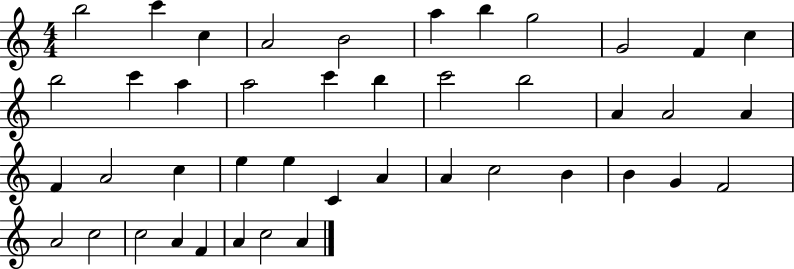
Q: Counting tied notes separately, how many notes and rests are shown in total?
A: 43